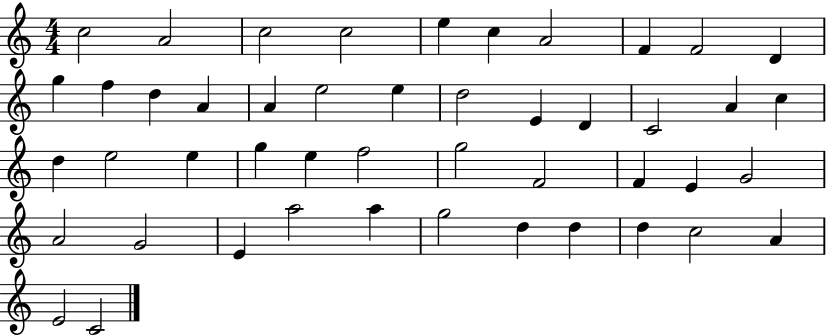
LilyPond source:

{
  \clef treble
  \numericTimeSignature
  \time 4/4
  \key c \major
  c''2 a'2 | c''2 c''2 | e''4 c''4 a'2 | f'4 f'2 d'4 | \break g''4 f''4 d''4 a'4 | a'4 e''2 e''4 | d''2 e'4 d'4 | c'2 a'4 c''4 | \break d''4 e''2 e''4 | g''4 e''4 f''2 | g''2 f'2 | f'4 e'4 g'2 | \break a'2 g'2 | e'4 a''2 a''4 | g''2 d''4 d''4 | d''4 c''2 a'4 | \break e'2 c'2 | \bar "|."
}